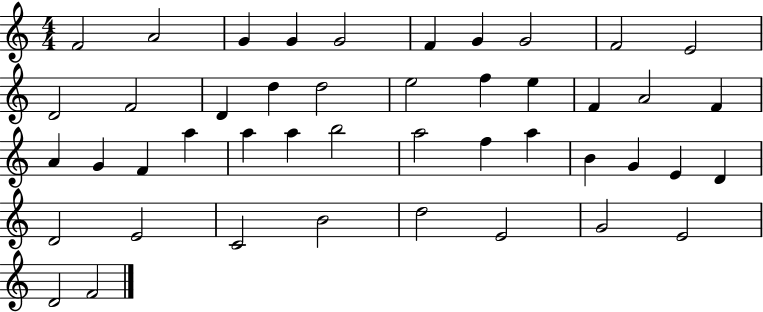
F4/h A4/h G4/q G4/q G4/h F4/q G4/q G4/h F4/h E4/h D4/h F4/h D4/q D5/q D5/h E5/h F5/q E5/q F4/q A4/h F4/q A4/q G4/q F4/q A5/q A5/q A5/q B5/h A5/h F5/q A5/q B4/q G4/q E4/q D4/q D4/h E4/h C4/h B4/h D5/h E4/h G4/h E4/h D4/h F4/h